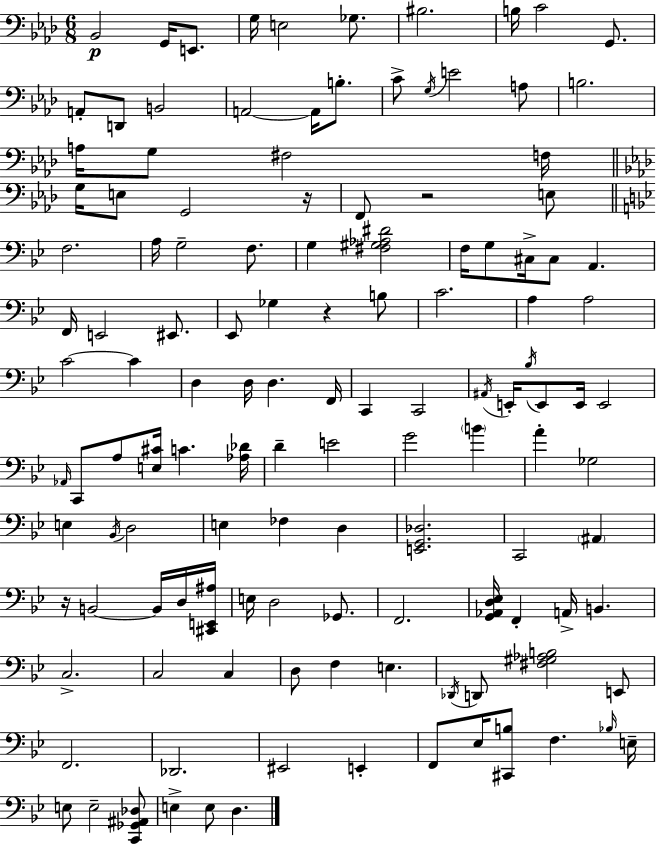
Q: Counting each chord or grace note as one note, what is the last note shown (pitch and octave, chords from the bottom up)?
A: D3